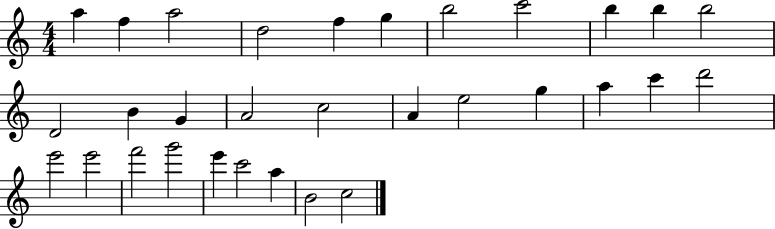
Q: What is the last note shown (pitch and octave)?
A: C5